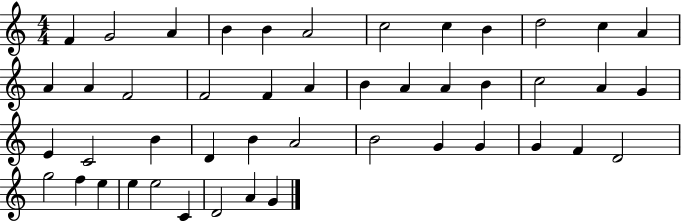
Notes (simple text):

F4/q G4/h A4/q B4/q B4/q A4/h C5/h C5/q B4/q D5/h C5/q A4/q A4/q A4/q F4/h F4/h F4/q A4/q B4/q A4/q A4/q B4/q C5/h A4/q G4/q E4/q C4/h B4/q D4/q B4/q A4/h B4/h G4/q G4/q G4/q F4/q D4/h G5/h F5/q E5/q E5/q E5/h C4/q D4/h A4/q G4/q